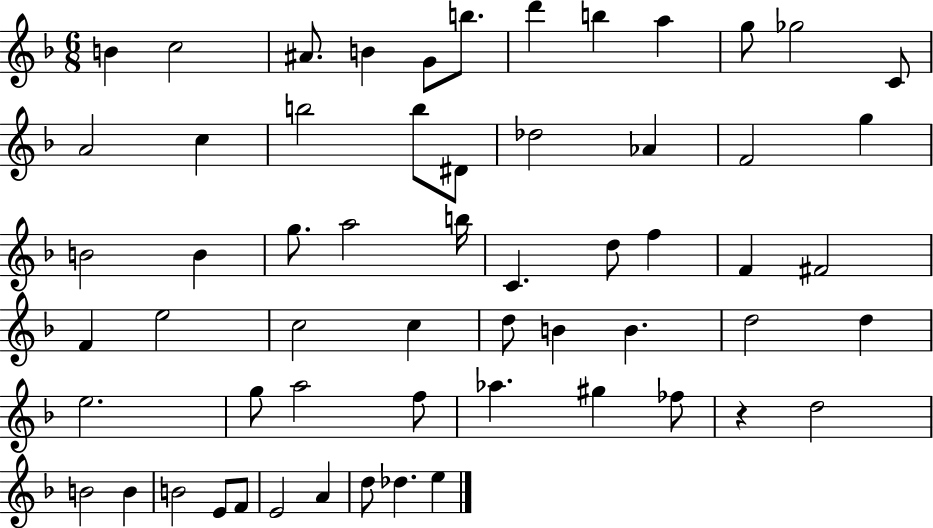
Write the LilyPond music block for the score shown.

{
  \clef treble
  \numericTimeSignature
  \time 6/8
  \key f \major
  b'4 c''2 | ais'8. b'4 g'8 b''8. | d'''4 b''4 a''4 | g''8 ges''2 c'8 | \break a'2 c''4 | b''2 b''8 dis'8 | des''2 aes'4 | f'2 g''4 | \break b'2 b'4 | g''8. a''2 b''16 | c'4. d''8 f''4 | f'4 fis'2 | \break f'4 e''2 | c''2 c''4 | d''8 b'4 b'4. | d''2 d''4 | \break e''2. | g''8 a''2 f''8 | aes''4. gis''4 fes''8 | r4 d''2 | \break b'2 b'4 | b'2 e'8 f'8 | e'2 a'4 | d''8 des''4. e''4 | \break \bar "|."
}